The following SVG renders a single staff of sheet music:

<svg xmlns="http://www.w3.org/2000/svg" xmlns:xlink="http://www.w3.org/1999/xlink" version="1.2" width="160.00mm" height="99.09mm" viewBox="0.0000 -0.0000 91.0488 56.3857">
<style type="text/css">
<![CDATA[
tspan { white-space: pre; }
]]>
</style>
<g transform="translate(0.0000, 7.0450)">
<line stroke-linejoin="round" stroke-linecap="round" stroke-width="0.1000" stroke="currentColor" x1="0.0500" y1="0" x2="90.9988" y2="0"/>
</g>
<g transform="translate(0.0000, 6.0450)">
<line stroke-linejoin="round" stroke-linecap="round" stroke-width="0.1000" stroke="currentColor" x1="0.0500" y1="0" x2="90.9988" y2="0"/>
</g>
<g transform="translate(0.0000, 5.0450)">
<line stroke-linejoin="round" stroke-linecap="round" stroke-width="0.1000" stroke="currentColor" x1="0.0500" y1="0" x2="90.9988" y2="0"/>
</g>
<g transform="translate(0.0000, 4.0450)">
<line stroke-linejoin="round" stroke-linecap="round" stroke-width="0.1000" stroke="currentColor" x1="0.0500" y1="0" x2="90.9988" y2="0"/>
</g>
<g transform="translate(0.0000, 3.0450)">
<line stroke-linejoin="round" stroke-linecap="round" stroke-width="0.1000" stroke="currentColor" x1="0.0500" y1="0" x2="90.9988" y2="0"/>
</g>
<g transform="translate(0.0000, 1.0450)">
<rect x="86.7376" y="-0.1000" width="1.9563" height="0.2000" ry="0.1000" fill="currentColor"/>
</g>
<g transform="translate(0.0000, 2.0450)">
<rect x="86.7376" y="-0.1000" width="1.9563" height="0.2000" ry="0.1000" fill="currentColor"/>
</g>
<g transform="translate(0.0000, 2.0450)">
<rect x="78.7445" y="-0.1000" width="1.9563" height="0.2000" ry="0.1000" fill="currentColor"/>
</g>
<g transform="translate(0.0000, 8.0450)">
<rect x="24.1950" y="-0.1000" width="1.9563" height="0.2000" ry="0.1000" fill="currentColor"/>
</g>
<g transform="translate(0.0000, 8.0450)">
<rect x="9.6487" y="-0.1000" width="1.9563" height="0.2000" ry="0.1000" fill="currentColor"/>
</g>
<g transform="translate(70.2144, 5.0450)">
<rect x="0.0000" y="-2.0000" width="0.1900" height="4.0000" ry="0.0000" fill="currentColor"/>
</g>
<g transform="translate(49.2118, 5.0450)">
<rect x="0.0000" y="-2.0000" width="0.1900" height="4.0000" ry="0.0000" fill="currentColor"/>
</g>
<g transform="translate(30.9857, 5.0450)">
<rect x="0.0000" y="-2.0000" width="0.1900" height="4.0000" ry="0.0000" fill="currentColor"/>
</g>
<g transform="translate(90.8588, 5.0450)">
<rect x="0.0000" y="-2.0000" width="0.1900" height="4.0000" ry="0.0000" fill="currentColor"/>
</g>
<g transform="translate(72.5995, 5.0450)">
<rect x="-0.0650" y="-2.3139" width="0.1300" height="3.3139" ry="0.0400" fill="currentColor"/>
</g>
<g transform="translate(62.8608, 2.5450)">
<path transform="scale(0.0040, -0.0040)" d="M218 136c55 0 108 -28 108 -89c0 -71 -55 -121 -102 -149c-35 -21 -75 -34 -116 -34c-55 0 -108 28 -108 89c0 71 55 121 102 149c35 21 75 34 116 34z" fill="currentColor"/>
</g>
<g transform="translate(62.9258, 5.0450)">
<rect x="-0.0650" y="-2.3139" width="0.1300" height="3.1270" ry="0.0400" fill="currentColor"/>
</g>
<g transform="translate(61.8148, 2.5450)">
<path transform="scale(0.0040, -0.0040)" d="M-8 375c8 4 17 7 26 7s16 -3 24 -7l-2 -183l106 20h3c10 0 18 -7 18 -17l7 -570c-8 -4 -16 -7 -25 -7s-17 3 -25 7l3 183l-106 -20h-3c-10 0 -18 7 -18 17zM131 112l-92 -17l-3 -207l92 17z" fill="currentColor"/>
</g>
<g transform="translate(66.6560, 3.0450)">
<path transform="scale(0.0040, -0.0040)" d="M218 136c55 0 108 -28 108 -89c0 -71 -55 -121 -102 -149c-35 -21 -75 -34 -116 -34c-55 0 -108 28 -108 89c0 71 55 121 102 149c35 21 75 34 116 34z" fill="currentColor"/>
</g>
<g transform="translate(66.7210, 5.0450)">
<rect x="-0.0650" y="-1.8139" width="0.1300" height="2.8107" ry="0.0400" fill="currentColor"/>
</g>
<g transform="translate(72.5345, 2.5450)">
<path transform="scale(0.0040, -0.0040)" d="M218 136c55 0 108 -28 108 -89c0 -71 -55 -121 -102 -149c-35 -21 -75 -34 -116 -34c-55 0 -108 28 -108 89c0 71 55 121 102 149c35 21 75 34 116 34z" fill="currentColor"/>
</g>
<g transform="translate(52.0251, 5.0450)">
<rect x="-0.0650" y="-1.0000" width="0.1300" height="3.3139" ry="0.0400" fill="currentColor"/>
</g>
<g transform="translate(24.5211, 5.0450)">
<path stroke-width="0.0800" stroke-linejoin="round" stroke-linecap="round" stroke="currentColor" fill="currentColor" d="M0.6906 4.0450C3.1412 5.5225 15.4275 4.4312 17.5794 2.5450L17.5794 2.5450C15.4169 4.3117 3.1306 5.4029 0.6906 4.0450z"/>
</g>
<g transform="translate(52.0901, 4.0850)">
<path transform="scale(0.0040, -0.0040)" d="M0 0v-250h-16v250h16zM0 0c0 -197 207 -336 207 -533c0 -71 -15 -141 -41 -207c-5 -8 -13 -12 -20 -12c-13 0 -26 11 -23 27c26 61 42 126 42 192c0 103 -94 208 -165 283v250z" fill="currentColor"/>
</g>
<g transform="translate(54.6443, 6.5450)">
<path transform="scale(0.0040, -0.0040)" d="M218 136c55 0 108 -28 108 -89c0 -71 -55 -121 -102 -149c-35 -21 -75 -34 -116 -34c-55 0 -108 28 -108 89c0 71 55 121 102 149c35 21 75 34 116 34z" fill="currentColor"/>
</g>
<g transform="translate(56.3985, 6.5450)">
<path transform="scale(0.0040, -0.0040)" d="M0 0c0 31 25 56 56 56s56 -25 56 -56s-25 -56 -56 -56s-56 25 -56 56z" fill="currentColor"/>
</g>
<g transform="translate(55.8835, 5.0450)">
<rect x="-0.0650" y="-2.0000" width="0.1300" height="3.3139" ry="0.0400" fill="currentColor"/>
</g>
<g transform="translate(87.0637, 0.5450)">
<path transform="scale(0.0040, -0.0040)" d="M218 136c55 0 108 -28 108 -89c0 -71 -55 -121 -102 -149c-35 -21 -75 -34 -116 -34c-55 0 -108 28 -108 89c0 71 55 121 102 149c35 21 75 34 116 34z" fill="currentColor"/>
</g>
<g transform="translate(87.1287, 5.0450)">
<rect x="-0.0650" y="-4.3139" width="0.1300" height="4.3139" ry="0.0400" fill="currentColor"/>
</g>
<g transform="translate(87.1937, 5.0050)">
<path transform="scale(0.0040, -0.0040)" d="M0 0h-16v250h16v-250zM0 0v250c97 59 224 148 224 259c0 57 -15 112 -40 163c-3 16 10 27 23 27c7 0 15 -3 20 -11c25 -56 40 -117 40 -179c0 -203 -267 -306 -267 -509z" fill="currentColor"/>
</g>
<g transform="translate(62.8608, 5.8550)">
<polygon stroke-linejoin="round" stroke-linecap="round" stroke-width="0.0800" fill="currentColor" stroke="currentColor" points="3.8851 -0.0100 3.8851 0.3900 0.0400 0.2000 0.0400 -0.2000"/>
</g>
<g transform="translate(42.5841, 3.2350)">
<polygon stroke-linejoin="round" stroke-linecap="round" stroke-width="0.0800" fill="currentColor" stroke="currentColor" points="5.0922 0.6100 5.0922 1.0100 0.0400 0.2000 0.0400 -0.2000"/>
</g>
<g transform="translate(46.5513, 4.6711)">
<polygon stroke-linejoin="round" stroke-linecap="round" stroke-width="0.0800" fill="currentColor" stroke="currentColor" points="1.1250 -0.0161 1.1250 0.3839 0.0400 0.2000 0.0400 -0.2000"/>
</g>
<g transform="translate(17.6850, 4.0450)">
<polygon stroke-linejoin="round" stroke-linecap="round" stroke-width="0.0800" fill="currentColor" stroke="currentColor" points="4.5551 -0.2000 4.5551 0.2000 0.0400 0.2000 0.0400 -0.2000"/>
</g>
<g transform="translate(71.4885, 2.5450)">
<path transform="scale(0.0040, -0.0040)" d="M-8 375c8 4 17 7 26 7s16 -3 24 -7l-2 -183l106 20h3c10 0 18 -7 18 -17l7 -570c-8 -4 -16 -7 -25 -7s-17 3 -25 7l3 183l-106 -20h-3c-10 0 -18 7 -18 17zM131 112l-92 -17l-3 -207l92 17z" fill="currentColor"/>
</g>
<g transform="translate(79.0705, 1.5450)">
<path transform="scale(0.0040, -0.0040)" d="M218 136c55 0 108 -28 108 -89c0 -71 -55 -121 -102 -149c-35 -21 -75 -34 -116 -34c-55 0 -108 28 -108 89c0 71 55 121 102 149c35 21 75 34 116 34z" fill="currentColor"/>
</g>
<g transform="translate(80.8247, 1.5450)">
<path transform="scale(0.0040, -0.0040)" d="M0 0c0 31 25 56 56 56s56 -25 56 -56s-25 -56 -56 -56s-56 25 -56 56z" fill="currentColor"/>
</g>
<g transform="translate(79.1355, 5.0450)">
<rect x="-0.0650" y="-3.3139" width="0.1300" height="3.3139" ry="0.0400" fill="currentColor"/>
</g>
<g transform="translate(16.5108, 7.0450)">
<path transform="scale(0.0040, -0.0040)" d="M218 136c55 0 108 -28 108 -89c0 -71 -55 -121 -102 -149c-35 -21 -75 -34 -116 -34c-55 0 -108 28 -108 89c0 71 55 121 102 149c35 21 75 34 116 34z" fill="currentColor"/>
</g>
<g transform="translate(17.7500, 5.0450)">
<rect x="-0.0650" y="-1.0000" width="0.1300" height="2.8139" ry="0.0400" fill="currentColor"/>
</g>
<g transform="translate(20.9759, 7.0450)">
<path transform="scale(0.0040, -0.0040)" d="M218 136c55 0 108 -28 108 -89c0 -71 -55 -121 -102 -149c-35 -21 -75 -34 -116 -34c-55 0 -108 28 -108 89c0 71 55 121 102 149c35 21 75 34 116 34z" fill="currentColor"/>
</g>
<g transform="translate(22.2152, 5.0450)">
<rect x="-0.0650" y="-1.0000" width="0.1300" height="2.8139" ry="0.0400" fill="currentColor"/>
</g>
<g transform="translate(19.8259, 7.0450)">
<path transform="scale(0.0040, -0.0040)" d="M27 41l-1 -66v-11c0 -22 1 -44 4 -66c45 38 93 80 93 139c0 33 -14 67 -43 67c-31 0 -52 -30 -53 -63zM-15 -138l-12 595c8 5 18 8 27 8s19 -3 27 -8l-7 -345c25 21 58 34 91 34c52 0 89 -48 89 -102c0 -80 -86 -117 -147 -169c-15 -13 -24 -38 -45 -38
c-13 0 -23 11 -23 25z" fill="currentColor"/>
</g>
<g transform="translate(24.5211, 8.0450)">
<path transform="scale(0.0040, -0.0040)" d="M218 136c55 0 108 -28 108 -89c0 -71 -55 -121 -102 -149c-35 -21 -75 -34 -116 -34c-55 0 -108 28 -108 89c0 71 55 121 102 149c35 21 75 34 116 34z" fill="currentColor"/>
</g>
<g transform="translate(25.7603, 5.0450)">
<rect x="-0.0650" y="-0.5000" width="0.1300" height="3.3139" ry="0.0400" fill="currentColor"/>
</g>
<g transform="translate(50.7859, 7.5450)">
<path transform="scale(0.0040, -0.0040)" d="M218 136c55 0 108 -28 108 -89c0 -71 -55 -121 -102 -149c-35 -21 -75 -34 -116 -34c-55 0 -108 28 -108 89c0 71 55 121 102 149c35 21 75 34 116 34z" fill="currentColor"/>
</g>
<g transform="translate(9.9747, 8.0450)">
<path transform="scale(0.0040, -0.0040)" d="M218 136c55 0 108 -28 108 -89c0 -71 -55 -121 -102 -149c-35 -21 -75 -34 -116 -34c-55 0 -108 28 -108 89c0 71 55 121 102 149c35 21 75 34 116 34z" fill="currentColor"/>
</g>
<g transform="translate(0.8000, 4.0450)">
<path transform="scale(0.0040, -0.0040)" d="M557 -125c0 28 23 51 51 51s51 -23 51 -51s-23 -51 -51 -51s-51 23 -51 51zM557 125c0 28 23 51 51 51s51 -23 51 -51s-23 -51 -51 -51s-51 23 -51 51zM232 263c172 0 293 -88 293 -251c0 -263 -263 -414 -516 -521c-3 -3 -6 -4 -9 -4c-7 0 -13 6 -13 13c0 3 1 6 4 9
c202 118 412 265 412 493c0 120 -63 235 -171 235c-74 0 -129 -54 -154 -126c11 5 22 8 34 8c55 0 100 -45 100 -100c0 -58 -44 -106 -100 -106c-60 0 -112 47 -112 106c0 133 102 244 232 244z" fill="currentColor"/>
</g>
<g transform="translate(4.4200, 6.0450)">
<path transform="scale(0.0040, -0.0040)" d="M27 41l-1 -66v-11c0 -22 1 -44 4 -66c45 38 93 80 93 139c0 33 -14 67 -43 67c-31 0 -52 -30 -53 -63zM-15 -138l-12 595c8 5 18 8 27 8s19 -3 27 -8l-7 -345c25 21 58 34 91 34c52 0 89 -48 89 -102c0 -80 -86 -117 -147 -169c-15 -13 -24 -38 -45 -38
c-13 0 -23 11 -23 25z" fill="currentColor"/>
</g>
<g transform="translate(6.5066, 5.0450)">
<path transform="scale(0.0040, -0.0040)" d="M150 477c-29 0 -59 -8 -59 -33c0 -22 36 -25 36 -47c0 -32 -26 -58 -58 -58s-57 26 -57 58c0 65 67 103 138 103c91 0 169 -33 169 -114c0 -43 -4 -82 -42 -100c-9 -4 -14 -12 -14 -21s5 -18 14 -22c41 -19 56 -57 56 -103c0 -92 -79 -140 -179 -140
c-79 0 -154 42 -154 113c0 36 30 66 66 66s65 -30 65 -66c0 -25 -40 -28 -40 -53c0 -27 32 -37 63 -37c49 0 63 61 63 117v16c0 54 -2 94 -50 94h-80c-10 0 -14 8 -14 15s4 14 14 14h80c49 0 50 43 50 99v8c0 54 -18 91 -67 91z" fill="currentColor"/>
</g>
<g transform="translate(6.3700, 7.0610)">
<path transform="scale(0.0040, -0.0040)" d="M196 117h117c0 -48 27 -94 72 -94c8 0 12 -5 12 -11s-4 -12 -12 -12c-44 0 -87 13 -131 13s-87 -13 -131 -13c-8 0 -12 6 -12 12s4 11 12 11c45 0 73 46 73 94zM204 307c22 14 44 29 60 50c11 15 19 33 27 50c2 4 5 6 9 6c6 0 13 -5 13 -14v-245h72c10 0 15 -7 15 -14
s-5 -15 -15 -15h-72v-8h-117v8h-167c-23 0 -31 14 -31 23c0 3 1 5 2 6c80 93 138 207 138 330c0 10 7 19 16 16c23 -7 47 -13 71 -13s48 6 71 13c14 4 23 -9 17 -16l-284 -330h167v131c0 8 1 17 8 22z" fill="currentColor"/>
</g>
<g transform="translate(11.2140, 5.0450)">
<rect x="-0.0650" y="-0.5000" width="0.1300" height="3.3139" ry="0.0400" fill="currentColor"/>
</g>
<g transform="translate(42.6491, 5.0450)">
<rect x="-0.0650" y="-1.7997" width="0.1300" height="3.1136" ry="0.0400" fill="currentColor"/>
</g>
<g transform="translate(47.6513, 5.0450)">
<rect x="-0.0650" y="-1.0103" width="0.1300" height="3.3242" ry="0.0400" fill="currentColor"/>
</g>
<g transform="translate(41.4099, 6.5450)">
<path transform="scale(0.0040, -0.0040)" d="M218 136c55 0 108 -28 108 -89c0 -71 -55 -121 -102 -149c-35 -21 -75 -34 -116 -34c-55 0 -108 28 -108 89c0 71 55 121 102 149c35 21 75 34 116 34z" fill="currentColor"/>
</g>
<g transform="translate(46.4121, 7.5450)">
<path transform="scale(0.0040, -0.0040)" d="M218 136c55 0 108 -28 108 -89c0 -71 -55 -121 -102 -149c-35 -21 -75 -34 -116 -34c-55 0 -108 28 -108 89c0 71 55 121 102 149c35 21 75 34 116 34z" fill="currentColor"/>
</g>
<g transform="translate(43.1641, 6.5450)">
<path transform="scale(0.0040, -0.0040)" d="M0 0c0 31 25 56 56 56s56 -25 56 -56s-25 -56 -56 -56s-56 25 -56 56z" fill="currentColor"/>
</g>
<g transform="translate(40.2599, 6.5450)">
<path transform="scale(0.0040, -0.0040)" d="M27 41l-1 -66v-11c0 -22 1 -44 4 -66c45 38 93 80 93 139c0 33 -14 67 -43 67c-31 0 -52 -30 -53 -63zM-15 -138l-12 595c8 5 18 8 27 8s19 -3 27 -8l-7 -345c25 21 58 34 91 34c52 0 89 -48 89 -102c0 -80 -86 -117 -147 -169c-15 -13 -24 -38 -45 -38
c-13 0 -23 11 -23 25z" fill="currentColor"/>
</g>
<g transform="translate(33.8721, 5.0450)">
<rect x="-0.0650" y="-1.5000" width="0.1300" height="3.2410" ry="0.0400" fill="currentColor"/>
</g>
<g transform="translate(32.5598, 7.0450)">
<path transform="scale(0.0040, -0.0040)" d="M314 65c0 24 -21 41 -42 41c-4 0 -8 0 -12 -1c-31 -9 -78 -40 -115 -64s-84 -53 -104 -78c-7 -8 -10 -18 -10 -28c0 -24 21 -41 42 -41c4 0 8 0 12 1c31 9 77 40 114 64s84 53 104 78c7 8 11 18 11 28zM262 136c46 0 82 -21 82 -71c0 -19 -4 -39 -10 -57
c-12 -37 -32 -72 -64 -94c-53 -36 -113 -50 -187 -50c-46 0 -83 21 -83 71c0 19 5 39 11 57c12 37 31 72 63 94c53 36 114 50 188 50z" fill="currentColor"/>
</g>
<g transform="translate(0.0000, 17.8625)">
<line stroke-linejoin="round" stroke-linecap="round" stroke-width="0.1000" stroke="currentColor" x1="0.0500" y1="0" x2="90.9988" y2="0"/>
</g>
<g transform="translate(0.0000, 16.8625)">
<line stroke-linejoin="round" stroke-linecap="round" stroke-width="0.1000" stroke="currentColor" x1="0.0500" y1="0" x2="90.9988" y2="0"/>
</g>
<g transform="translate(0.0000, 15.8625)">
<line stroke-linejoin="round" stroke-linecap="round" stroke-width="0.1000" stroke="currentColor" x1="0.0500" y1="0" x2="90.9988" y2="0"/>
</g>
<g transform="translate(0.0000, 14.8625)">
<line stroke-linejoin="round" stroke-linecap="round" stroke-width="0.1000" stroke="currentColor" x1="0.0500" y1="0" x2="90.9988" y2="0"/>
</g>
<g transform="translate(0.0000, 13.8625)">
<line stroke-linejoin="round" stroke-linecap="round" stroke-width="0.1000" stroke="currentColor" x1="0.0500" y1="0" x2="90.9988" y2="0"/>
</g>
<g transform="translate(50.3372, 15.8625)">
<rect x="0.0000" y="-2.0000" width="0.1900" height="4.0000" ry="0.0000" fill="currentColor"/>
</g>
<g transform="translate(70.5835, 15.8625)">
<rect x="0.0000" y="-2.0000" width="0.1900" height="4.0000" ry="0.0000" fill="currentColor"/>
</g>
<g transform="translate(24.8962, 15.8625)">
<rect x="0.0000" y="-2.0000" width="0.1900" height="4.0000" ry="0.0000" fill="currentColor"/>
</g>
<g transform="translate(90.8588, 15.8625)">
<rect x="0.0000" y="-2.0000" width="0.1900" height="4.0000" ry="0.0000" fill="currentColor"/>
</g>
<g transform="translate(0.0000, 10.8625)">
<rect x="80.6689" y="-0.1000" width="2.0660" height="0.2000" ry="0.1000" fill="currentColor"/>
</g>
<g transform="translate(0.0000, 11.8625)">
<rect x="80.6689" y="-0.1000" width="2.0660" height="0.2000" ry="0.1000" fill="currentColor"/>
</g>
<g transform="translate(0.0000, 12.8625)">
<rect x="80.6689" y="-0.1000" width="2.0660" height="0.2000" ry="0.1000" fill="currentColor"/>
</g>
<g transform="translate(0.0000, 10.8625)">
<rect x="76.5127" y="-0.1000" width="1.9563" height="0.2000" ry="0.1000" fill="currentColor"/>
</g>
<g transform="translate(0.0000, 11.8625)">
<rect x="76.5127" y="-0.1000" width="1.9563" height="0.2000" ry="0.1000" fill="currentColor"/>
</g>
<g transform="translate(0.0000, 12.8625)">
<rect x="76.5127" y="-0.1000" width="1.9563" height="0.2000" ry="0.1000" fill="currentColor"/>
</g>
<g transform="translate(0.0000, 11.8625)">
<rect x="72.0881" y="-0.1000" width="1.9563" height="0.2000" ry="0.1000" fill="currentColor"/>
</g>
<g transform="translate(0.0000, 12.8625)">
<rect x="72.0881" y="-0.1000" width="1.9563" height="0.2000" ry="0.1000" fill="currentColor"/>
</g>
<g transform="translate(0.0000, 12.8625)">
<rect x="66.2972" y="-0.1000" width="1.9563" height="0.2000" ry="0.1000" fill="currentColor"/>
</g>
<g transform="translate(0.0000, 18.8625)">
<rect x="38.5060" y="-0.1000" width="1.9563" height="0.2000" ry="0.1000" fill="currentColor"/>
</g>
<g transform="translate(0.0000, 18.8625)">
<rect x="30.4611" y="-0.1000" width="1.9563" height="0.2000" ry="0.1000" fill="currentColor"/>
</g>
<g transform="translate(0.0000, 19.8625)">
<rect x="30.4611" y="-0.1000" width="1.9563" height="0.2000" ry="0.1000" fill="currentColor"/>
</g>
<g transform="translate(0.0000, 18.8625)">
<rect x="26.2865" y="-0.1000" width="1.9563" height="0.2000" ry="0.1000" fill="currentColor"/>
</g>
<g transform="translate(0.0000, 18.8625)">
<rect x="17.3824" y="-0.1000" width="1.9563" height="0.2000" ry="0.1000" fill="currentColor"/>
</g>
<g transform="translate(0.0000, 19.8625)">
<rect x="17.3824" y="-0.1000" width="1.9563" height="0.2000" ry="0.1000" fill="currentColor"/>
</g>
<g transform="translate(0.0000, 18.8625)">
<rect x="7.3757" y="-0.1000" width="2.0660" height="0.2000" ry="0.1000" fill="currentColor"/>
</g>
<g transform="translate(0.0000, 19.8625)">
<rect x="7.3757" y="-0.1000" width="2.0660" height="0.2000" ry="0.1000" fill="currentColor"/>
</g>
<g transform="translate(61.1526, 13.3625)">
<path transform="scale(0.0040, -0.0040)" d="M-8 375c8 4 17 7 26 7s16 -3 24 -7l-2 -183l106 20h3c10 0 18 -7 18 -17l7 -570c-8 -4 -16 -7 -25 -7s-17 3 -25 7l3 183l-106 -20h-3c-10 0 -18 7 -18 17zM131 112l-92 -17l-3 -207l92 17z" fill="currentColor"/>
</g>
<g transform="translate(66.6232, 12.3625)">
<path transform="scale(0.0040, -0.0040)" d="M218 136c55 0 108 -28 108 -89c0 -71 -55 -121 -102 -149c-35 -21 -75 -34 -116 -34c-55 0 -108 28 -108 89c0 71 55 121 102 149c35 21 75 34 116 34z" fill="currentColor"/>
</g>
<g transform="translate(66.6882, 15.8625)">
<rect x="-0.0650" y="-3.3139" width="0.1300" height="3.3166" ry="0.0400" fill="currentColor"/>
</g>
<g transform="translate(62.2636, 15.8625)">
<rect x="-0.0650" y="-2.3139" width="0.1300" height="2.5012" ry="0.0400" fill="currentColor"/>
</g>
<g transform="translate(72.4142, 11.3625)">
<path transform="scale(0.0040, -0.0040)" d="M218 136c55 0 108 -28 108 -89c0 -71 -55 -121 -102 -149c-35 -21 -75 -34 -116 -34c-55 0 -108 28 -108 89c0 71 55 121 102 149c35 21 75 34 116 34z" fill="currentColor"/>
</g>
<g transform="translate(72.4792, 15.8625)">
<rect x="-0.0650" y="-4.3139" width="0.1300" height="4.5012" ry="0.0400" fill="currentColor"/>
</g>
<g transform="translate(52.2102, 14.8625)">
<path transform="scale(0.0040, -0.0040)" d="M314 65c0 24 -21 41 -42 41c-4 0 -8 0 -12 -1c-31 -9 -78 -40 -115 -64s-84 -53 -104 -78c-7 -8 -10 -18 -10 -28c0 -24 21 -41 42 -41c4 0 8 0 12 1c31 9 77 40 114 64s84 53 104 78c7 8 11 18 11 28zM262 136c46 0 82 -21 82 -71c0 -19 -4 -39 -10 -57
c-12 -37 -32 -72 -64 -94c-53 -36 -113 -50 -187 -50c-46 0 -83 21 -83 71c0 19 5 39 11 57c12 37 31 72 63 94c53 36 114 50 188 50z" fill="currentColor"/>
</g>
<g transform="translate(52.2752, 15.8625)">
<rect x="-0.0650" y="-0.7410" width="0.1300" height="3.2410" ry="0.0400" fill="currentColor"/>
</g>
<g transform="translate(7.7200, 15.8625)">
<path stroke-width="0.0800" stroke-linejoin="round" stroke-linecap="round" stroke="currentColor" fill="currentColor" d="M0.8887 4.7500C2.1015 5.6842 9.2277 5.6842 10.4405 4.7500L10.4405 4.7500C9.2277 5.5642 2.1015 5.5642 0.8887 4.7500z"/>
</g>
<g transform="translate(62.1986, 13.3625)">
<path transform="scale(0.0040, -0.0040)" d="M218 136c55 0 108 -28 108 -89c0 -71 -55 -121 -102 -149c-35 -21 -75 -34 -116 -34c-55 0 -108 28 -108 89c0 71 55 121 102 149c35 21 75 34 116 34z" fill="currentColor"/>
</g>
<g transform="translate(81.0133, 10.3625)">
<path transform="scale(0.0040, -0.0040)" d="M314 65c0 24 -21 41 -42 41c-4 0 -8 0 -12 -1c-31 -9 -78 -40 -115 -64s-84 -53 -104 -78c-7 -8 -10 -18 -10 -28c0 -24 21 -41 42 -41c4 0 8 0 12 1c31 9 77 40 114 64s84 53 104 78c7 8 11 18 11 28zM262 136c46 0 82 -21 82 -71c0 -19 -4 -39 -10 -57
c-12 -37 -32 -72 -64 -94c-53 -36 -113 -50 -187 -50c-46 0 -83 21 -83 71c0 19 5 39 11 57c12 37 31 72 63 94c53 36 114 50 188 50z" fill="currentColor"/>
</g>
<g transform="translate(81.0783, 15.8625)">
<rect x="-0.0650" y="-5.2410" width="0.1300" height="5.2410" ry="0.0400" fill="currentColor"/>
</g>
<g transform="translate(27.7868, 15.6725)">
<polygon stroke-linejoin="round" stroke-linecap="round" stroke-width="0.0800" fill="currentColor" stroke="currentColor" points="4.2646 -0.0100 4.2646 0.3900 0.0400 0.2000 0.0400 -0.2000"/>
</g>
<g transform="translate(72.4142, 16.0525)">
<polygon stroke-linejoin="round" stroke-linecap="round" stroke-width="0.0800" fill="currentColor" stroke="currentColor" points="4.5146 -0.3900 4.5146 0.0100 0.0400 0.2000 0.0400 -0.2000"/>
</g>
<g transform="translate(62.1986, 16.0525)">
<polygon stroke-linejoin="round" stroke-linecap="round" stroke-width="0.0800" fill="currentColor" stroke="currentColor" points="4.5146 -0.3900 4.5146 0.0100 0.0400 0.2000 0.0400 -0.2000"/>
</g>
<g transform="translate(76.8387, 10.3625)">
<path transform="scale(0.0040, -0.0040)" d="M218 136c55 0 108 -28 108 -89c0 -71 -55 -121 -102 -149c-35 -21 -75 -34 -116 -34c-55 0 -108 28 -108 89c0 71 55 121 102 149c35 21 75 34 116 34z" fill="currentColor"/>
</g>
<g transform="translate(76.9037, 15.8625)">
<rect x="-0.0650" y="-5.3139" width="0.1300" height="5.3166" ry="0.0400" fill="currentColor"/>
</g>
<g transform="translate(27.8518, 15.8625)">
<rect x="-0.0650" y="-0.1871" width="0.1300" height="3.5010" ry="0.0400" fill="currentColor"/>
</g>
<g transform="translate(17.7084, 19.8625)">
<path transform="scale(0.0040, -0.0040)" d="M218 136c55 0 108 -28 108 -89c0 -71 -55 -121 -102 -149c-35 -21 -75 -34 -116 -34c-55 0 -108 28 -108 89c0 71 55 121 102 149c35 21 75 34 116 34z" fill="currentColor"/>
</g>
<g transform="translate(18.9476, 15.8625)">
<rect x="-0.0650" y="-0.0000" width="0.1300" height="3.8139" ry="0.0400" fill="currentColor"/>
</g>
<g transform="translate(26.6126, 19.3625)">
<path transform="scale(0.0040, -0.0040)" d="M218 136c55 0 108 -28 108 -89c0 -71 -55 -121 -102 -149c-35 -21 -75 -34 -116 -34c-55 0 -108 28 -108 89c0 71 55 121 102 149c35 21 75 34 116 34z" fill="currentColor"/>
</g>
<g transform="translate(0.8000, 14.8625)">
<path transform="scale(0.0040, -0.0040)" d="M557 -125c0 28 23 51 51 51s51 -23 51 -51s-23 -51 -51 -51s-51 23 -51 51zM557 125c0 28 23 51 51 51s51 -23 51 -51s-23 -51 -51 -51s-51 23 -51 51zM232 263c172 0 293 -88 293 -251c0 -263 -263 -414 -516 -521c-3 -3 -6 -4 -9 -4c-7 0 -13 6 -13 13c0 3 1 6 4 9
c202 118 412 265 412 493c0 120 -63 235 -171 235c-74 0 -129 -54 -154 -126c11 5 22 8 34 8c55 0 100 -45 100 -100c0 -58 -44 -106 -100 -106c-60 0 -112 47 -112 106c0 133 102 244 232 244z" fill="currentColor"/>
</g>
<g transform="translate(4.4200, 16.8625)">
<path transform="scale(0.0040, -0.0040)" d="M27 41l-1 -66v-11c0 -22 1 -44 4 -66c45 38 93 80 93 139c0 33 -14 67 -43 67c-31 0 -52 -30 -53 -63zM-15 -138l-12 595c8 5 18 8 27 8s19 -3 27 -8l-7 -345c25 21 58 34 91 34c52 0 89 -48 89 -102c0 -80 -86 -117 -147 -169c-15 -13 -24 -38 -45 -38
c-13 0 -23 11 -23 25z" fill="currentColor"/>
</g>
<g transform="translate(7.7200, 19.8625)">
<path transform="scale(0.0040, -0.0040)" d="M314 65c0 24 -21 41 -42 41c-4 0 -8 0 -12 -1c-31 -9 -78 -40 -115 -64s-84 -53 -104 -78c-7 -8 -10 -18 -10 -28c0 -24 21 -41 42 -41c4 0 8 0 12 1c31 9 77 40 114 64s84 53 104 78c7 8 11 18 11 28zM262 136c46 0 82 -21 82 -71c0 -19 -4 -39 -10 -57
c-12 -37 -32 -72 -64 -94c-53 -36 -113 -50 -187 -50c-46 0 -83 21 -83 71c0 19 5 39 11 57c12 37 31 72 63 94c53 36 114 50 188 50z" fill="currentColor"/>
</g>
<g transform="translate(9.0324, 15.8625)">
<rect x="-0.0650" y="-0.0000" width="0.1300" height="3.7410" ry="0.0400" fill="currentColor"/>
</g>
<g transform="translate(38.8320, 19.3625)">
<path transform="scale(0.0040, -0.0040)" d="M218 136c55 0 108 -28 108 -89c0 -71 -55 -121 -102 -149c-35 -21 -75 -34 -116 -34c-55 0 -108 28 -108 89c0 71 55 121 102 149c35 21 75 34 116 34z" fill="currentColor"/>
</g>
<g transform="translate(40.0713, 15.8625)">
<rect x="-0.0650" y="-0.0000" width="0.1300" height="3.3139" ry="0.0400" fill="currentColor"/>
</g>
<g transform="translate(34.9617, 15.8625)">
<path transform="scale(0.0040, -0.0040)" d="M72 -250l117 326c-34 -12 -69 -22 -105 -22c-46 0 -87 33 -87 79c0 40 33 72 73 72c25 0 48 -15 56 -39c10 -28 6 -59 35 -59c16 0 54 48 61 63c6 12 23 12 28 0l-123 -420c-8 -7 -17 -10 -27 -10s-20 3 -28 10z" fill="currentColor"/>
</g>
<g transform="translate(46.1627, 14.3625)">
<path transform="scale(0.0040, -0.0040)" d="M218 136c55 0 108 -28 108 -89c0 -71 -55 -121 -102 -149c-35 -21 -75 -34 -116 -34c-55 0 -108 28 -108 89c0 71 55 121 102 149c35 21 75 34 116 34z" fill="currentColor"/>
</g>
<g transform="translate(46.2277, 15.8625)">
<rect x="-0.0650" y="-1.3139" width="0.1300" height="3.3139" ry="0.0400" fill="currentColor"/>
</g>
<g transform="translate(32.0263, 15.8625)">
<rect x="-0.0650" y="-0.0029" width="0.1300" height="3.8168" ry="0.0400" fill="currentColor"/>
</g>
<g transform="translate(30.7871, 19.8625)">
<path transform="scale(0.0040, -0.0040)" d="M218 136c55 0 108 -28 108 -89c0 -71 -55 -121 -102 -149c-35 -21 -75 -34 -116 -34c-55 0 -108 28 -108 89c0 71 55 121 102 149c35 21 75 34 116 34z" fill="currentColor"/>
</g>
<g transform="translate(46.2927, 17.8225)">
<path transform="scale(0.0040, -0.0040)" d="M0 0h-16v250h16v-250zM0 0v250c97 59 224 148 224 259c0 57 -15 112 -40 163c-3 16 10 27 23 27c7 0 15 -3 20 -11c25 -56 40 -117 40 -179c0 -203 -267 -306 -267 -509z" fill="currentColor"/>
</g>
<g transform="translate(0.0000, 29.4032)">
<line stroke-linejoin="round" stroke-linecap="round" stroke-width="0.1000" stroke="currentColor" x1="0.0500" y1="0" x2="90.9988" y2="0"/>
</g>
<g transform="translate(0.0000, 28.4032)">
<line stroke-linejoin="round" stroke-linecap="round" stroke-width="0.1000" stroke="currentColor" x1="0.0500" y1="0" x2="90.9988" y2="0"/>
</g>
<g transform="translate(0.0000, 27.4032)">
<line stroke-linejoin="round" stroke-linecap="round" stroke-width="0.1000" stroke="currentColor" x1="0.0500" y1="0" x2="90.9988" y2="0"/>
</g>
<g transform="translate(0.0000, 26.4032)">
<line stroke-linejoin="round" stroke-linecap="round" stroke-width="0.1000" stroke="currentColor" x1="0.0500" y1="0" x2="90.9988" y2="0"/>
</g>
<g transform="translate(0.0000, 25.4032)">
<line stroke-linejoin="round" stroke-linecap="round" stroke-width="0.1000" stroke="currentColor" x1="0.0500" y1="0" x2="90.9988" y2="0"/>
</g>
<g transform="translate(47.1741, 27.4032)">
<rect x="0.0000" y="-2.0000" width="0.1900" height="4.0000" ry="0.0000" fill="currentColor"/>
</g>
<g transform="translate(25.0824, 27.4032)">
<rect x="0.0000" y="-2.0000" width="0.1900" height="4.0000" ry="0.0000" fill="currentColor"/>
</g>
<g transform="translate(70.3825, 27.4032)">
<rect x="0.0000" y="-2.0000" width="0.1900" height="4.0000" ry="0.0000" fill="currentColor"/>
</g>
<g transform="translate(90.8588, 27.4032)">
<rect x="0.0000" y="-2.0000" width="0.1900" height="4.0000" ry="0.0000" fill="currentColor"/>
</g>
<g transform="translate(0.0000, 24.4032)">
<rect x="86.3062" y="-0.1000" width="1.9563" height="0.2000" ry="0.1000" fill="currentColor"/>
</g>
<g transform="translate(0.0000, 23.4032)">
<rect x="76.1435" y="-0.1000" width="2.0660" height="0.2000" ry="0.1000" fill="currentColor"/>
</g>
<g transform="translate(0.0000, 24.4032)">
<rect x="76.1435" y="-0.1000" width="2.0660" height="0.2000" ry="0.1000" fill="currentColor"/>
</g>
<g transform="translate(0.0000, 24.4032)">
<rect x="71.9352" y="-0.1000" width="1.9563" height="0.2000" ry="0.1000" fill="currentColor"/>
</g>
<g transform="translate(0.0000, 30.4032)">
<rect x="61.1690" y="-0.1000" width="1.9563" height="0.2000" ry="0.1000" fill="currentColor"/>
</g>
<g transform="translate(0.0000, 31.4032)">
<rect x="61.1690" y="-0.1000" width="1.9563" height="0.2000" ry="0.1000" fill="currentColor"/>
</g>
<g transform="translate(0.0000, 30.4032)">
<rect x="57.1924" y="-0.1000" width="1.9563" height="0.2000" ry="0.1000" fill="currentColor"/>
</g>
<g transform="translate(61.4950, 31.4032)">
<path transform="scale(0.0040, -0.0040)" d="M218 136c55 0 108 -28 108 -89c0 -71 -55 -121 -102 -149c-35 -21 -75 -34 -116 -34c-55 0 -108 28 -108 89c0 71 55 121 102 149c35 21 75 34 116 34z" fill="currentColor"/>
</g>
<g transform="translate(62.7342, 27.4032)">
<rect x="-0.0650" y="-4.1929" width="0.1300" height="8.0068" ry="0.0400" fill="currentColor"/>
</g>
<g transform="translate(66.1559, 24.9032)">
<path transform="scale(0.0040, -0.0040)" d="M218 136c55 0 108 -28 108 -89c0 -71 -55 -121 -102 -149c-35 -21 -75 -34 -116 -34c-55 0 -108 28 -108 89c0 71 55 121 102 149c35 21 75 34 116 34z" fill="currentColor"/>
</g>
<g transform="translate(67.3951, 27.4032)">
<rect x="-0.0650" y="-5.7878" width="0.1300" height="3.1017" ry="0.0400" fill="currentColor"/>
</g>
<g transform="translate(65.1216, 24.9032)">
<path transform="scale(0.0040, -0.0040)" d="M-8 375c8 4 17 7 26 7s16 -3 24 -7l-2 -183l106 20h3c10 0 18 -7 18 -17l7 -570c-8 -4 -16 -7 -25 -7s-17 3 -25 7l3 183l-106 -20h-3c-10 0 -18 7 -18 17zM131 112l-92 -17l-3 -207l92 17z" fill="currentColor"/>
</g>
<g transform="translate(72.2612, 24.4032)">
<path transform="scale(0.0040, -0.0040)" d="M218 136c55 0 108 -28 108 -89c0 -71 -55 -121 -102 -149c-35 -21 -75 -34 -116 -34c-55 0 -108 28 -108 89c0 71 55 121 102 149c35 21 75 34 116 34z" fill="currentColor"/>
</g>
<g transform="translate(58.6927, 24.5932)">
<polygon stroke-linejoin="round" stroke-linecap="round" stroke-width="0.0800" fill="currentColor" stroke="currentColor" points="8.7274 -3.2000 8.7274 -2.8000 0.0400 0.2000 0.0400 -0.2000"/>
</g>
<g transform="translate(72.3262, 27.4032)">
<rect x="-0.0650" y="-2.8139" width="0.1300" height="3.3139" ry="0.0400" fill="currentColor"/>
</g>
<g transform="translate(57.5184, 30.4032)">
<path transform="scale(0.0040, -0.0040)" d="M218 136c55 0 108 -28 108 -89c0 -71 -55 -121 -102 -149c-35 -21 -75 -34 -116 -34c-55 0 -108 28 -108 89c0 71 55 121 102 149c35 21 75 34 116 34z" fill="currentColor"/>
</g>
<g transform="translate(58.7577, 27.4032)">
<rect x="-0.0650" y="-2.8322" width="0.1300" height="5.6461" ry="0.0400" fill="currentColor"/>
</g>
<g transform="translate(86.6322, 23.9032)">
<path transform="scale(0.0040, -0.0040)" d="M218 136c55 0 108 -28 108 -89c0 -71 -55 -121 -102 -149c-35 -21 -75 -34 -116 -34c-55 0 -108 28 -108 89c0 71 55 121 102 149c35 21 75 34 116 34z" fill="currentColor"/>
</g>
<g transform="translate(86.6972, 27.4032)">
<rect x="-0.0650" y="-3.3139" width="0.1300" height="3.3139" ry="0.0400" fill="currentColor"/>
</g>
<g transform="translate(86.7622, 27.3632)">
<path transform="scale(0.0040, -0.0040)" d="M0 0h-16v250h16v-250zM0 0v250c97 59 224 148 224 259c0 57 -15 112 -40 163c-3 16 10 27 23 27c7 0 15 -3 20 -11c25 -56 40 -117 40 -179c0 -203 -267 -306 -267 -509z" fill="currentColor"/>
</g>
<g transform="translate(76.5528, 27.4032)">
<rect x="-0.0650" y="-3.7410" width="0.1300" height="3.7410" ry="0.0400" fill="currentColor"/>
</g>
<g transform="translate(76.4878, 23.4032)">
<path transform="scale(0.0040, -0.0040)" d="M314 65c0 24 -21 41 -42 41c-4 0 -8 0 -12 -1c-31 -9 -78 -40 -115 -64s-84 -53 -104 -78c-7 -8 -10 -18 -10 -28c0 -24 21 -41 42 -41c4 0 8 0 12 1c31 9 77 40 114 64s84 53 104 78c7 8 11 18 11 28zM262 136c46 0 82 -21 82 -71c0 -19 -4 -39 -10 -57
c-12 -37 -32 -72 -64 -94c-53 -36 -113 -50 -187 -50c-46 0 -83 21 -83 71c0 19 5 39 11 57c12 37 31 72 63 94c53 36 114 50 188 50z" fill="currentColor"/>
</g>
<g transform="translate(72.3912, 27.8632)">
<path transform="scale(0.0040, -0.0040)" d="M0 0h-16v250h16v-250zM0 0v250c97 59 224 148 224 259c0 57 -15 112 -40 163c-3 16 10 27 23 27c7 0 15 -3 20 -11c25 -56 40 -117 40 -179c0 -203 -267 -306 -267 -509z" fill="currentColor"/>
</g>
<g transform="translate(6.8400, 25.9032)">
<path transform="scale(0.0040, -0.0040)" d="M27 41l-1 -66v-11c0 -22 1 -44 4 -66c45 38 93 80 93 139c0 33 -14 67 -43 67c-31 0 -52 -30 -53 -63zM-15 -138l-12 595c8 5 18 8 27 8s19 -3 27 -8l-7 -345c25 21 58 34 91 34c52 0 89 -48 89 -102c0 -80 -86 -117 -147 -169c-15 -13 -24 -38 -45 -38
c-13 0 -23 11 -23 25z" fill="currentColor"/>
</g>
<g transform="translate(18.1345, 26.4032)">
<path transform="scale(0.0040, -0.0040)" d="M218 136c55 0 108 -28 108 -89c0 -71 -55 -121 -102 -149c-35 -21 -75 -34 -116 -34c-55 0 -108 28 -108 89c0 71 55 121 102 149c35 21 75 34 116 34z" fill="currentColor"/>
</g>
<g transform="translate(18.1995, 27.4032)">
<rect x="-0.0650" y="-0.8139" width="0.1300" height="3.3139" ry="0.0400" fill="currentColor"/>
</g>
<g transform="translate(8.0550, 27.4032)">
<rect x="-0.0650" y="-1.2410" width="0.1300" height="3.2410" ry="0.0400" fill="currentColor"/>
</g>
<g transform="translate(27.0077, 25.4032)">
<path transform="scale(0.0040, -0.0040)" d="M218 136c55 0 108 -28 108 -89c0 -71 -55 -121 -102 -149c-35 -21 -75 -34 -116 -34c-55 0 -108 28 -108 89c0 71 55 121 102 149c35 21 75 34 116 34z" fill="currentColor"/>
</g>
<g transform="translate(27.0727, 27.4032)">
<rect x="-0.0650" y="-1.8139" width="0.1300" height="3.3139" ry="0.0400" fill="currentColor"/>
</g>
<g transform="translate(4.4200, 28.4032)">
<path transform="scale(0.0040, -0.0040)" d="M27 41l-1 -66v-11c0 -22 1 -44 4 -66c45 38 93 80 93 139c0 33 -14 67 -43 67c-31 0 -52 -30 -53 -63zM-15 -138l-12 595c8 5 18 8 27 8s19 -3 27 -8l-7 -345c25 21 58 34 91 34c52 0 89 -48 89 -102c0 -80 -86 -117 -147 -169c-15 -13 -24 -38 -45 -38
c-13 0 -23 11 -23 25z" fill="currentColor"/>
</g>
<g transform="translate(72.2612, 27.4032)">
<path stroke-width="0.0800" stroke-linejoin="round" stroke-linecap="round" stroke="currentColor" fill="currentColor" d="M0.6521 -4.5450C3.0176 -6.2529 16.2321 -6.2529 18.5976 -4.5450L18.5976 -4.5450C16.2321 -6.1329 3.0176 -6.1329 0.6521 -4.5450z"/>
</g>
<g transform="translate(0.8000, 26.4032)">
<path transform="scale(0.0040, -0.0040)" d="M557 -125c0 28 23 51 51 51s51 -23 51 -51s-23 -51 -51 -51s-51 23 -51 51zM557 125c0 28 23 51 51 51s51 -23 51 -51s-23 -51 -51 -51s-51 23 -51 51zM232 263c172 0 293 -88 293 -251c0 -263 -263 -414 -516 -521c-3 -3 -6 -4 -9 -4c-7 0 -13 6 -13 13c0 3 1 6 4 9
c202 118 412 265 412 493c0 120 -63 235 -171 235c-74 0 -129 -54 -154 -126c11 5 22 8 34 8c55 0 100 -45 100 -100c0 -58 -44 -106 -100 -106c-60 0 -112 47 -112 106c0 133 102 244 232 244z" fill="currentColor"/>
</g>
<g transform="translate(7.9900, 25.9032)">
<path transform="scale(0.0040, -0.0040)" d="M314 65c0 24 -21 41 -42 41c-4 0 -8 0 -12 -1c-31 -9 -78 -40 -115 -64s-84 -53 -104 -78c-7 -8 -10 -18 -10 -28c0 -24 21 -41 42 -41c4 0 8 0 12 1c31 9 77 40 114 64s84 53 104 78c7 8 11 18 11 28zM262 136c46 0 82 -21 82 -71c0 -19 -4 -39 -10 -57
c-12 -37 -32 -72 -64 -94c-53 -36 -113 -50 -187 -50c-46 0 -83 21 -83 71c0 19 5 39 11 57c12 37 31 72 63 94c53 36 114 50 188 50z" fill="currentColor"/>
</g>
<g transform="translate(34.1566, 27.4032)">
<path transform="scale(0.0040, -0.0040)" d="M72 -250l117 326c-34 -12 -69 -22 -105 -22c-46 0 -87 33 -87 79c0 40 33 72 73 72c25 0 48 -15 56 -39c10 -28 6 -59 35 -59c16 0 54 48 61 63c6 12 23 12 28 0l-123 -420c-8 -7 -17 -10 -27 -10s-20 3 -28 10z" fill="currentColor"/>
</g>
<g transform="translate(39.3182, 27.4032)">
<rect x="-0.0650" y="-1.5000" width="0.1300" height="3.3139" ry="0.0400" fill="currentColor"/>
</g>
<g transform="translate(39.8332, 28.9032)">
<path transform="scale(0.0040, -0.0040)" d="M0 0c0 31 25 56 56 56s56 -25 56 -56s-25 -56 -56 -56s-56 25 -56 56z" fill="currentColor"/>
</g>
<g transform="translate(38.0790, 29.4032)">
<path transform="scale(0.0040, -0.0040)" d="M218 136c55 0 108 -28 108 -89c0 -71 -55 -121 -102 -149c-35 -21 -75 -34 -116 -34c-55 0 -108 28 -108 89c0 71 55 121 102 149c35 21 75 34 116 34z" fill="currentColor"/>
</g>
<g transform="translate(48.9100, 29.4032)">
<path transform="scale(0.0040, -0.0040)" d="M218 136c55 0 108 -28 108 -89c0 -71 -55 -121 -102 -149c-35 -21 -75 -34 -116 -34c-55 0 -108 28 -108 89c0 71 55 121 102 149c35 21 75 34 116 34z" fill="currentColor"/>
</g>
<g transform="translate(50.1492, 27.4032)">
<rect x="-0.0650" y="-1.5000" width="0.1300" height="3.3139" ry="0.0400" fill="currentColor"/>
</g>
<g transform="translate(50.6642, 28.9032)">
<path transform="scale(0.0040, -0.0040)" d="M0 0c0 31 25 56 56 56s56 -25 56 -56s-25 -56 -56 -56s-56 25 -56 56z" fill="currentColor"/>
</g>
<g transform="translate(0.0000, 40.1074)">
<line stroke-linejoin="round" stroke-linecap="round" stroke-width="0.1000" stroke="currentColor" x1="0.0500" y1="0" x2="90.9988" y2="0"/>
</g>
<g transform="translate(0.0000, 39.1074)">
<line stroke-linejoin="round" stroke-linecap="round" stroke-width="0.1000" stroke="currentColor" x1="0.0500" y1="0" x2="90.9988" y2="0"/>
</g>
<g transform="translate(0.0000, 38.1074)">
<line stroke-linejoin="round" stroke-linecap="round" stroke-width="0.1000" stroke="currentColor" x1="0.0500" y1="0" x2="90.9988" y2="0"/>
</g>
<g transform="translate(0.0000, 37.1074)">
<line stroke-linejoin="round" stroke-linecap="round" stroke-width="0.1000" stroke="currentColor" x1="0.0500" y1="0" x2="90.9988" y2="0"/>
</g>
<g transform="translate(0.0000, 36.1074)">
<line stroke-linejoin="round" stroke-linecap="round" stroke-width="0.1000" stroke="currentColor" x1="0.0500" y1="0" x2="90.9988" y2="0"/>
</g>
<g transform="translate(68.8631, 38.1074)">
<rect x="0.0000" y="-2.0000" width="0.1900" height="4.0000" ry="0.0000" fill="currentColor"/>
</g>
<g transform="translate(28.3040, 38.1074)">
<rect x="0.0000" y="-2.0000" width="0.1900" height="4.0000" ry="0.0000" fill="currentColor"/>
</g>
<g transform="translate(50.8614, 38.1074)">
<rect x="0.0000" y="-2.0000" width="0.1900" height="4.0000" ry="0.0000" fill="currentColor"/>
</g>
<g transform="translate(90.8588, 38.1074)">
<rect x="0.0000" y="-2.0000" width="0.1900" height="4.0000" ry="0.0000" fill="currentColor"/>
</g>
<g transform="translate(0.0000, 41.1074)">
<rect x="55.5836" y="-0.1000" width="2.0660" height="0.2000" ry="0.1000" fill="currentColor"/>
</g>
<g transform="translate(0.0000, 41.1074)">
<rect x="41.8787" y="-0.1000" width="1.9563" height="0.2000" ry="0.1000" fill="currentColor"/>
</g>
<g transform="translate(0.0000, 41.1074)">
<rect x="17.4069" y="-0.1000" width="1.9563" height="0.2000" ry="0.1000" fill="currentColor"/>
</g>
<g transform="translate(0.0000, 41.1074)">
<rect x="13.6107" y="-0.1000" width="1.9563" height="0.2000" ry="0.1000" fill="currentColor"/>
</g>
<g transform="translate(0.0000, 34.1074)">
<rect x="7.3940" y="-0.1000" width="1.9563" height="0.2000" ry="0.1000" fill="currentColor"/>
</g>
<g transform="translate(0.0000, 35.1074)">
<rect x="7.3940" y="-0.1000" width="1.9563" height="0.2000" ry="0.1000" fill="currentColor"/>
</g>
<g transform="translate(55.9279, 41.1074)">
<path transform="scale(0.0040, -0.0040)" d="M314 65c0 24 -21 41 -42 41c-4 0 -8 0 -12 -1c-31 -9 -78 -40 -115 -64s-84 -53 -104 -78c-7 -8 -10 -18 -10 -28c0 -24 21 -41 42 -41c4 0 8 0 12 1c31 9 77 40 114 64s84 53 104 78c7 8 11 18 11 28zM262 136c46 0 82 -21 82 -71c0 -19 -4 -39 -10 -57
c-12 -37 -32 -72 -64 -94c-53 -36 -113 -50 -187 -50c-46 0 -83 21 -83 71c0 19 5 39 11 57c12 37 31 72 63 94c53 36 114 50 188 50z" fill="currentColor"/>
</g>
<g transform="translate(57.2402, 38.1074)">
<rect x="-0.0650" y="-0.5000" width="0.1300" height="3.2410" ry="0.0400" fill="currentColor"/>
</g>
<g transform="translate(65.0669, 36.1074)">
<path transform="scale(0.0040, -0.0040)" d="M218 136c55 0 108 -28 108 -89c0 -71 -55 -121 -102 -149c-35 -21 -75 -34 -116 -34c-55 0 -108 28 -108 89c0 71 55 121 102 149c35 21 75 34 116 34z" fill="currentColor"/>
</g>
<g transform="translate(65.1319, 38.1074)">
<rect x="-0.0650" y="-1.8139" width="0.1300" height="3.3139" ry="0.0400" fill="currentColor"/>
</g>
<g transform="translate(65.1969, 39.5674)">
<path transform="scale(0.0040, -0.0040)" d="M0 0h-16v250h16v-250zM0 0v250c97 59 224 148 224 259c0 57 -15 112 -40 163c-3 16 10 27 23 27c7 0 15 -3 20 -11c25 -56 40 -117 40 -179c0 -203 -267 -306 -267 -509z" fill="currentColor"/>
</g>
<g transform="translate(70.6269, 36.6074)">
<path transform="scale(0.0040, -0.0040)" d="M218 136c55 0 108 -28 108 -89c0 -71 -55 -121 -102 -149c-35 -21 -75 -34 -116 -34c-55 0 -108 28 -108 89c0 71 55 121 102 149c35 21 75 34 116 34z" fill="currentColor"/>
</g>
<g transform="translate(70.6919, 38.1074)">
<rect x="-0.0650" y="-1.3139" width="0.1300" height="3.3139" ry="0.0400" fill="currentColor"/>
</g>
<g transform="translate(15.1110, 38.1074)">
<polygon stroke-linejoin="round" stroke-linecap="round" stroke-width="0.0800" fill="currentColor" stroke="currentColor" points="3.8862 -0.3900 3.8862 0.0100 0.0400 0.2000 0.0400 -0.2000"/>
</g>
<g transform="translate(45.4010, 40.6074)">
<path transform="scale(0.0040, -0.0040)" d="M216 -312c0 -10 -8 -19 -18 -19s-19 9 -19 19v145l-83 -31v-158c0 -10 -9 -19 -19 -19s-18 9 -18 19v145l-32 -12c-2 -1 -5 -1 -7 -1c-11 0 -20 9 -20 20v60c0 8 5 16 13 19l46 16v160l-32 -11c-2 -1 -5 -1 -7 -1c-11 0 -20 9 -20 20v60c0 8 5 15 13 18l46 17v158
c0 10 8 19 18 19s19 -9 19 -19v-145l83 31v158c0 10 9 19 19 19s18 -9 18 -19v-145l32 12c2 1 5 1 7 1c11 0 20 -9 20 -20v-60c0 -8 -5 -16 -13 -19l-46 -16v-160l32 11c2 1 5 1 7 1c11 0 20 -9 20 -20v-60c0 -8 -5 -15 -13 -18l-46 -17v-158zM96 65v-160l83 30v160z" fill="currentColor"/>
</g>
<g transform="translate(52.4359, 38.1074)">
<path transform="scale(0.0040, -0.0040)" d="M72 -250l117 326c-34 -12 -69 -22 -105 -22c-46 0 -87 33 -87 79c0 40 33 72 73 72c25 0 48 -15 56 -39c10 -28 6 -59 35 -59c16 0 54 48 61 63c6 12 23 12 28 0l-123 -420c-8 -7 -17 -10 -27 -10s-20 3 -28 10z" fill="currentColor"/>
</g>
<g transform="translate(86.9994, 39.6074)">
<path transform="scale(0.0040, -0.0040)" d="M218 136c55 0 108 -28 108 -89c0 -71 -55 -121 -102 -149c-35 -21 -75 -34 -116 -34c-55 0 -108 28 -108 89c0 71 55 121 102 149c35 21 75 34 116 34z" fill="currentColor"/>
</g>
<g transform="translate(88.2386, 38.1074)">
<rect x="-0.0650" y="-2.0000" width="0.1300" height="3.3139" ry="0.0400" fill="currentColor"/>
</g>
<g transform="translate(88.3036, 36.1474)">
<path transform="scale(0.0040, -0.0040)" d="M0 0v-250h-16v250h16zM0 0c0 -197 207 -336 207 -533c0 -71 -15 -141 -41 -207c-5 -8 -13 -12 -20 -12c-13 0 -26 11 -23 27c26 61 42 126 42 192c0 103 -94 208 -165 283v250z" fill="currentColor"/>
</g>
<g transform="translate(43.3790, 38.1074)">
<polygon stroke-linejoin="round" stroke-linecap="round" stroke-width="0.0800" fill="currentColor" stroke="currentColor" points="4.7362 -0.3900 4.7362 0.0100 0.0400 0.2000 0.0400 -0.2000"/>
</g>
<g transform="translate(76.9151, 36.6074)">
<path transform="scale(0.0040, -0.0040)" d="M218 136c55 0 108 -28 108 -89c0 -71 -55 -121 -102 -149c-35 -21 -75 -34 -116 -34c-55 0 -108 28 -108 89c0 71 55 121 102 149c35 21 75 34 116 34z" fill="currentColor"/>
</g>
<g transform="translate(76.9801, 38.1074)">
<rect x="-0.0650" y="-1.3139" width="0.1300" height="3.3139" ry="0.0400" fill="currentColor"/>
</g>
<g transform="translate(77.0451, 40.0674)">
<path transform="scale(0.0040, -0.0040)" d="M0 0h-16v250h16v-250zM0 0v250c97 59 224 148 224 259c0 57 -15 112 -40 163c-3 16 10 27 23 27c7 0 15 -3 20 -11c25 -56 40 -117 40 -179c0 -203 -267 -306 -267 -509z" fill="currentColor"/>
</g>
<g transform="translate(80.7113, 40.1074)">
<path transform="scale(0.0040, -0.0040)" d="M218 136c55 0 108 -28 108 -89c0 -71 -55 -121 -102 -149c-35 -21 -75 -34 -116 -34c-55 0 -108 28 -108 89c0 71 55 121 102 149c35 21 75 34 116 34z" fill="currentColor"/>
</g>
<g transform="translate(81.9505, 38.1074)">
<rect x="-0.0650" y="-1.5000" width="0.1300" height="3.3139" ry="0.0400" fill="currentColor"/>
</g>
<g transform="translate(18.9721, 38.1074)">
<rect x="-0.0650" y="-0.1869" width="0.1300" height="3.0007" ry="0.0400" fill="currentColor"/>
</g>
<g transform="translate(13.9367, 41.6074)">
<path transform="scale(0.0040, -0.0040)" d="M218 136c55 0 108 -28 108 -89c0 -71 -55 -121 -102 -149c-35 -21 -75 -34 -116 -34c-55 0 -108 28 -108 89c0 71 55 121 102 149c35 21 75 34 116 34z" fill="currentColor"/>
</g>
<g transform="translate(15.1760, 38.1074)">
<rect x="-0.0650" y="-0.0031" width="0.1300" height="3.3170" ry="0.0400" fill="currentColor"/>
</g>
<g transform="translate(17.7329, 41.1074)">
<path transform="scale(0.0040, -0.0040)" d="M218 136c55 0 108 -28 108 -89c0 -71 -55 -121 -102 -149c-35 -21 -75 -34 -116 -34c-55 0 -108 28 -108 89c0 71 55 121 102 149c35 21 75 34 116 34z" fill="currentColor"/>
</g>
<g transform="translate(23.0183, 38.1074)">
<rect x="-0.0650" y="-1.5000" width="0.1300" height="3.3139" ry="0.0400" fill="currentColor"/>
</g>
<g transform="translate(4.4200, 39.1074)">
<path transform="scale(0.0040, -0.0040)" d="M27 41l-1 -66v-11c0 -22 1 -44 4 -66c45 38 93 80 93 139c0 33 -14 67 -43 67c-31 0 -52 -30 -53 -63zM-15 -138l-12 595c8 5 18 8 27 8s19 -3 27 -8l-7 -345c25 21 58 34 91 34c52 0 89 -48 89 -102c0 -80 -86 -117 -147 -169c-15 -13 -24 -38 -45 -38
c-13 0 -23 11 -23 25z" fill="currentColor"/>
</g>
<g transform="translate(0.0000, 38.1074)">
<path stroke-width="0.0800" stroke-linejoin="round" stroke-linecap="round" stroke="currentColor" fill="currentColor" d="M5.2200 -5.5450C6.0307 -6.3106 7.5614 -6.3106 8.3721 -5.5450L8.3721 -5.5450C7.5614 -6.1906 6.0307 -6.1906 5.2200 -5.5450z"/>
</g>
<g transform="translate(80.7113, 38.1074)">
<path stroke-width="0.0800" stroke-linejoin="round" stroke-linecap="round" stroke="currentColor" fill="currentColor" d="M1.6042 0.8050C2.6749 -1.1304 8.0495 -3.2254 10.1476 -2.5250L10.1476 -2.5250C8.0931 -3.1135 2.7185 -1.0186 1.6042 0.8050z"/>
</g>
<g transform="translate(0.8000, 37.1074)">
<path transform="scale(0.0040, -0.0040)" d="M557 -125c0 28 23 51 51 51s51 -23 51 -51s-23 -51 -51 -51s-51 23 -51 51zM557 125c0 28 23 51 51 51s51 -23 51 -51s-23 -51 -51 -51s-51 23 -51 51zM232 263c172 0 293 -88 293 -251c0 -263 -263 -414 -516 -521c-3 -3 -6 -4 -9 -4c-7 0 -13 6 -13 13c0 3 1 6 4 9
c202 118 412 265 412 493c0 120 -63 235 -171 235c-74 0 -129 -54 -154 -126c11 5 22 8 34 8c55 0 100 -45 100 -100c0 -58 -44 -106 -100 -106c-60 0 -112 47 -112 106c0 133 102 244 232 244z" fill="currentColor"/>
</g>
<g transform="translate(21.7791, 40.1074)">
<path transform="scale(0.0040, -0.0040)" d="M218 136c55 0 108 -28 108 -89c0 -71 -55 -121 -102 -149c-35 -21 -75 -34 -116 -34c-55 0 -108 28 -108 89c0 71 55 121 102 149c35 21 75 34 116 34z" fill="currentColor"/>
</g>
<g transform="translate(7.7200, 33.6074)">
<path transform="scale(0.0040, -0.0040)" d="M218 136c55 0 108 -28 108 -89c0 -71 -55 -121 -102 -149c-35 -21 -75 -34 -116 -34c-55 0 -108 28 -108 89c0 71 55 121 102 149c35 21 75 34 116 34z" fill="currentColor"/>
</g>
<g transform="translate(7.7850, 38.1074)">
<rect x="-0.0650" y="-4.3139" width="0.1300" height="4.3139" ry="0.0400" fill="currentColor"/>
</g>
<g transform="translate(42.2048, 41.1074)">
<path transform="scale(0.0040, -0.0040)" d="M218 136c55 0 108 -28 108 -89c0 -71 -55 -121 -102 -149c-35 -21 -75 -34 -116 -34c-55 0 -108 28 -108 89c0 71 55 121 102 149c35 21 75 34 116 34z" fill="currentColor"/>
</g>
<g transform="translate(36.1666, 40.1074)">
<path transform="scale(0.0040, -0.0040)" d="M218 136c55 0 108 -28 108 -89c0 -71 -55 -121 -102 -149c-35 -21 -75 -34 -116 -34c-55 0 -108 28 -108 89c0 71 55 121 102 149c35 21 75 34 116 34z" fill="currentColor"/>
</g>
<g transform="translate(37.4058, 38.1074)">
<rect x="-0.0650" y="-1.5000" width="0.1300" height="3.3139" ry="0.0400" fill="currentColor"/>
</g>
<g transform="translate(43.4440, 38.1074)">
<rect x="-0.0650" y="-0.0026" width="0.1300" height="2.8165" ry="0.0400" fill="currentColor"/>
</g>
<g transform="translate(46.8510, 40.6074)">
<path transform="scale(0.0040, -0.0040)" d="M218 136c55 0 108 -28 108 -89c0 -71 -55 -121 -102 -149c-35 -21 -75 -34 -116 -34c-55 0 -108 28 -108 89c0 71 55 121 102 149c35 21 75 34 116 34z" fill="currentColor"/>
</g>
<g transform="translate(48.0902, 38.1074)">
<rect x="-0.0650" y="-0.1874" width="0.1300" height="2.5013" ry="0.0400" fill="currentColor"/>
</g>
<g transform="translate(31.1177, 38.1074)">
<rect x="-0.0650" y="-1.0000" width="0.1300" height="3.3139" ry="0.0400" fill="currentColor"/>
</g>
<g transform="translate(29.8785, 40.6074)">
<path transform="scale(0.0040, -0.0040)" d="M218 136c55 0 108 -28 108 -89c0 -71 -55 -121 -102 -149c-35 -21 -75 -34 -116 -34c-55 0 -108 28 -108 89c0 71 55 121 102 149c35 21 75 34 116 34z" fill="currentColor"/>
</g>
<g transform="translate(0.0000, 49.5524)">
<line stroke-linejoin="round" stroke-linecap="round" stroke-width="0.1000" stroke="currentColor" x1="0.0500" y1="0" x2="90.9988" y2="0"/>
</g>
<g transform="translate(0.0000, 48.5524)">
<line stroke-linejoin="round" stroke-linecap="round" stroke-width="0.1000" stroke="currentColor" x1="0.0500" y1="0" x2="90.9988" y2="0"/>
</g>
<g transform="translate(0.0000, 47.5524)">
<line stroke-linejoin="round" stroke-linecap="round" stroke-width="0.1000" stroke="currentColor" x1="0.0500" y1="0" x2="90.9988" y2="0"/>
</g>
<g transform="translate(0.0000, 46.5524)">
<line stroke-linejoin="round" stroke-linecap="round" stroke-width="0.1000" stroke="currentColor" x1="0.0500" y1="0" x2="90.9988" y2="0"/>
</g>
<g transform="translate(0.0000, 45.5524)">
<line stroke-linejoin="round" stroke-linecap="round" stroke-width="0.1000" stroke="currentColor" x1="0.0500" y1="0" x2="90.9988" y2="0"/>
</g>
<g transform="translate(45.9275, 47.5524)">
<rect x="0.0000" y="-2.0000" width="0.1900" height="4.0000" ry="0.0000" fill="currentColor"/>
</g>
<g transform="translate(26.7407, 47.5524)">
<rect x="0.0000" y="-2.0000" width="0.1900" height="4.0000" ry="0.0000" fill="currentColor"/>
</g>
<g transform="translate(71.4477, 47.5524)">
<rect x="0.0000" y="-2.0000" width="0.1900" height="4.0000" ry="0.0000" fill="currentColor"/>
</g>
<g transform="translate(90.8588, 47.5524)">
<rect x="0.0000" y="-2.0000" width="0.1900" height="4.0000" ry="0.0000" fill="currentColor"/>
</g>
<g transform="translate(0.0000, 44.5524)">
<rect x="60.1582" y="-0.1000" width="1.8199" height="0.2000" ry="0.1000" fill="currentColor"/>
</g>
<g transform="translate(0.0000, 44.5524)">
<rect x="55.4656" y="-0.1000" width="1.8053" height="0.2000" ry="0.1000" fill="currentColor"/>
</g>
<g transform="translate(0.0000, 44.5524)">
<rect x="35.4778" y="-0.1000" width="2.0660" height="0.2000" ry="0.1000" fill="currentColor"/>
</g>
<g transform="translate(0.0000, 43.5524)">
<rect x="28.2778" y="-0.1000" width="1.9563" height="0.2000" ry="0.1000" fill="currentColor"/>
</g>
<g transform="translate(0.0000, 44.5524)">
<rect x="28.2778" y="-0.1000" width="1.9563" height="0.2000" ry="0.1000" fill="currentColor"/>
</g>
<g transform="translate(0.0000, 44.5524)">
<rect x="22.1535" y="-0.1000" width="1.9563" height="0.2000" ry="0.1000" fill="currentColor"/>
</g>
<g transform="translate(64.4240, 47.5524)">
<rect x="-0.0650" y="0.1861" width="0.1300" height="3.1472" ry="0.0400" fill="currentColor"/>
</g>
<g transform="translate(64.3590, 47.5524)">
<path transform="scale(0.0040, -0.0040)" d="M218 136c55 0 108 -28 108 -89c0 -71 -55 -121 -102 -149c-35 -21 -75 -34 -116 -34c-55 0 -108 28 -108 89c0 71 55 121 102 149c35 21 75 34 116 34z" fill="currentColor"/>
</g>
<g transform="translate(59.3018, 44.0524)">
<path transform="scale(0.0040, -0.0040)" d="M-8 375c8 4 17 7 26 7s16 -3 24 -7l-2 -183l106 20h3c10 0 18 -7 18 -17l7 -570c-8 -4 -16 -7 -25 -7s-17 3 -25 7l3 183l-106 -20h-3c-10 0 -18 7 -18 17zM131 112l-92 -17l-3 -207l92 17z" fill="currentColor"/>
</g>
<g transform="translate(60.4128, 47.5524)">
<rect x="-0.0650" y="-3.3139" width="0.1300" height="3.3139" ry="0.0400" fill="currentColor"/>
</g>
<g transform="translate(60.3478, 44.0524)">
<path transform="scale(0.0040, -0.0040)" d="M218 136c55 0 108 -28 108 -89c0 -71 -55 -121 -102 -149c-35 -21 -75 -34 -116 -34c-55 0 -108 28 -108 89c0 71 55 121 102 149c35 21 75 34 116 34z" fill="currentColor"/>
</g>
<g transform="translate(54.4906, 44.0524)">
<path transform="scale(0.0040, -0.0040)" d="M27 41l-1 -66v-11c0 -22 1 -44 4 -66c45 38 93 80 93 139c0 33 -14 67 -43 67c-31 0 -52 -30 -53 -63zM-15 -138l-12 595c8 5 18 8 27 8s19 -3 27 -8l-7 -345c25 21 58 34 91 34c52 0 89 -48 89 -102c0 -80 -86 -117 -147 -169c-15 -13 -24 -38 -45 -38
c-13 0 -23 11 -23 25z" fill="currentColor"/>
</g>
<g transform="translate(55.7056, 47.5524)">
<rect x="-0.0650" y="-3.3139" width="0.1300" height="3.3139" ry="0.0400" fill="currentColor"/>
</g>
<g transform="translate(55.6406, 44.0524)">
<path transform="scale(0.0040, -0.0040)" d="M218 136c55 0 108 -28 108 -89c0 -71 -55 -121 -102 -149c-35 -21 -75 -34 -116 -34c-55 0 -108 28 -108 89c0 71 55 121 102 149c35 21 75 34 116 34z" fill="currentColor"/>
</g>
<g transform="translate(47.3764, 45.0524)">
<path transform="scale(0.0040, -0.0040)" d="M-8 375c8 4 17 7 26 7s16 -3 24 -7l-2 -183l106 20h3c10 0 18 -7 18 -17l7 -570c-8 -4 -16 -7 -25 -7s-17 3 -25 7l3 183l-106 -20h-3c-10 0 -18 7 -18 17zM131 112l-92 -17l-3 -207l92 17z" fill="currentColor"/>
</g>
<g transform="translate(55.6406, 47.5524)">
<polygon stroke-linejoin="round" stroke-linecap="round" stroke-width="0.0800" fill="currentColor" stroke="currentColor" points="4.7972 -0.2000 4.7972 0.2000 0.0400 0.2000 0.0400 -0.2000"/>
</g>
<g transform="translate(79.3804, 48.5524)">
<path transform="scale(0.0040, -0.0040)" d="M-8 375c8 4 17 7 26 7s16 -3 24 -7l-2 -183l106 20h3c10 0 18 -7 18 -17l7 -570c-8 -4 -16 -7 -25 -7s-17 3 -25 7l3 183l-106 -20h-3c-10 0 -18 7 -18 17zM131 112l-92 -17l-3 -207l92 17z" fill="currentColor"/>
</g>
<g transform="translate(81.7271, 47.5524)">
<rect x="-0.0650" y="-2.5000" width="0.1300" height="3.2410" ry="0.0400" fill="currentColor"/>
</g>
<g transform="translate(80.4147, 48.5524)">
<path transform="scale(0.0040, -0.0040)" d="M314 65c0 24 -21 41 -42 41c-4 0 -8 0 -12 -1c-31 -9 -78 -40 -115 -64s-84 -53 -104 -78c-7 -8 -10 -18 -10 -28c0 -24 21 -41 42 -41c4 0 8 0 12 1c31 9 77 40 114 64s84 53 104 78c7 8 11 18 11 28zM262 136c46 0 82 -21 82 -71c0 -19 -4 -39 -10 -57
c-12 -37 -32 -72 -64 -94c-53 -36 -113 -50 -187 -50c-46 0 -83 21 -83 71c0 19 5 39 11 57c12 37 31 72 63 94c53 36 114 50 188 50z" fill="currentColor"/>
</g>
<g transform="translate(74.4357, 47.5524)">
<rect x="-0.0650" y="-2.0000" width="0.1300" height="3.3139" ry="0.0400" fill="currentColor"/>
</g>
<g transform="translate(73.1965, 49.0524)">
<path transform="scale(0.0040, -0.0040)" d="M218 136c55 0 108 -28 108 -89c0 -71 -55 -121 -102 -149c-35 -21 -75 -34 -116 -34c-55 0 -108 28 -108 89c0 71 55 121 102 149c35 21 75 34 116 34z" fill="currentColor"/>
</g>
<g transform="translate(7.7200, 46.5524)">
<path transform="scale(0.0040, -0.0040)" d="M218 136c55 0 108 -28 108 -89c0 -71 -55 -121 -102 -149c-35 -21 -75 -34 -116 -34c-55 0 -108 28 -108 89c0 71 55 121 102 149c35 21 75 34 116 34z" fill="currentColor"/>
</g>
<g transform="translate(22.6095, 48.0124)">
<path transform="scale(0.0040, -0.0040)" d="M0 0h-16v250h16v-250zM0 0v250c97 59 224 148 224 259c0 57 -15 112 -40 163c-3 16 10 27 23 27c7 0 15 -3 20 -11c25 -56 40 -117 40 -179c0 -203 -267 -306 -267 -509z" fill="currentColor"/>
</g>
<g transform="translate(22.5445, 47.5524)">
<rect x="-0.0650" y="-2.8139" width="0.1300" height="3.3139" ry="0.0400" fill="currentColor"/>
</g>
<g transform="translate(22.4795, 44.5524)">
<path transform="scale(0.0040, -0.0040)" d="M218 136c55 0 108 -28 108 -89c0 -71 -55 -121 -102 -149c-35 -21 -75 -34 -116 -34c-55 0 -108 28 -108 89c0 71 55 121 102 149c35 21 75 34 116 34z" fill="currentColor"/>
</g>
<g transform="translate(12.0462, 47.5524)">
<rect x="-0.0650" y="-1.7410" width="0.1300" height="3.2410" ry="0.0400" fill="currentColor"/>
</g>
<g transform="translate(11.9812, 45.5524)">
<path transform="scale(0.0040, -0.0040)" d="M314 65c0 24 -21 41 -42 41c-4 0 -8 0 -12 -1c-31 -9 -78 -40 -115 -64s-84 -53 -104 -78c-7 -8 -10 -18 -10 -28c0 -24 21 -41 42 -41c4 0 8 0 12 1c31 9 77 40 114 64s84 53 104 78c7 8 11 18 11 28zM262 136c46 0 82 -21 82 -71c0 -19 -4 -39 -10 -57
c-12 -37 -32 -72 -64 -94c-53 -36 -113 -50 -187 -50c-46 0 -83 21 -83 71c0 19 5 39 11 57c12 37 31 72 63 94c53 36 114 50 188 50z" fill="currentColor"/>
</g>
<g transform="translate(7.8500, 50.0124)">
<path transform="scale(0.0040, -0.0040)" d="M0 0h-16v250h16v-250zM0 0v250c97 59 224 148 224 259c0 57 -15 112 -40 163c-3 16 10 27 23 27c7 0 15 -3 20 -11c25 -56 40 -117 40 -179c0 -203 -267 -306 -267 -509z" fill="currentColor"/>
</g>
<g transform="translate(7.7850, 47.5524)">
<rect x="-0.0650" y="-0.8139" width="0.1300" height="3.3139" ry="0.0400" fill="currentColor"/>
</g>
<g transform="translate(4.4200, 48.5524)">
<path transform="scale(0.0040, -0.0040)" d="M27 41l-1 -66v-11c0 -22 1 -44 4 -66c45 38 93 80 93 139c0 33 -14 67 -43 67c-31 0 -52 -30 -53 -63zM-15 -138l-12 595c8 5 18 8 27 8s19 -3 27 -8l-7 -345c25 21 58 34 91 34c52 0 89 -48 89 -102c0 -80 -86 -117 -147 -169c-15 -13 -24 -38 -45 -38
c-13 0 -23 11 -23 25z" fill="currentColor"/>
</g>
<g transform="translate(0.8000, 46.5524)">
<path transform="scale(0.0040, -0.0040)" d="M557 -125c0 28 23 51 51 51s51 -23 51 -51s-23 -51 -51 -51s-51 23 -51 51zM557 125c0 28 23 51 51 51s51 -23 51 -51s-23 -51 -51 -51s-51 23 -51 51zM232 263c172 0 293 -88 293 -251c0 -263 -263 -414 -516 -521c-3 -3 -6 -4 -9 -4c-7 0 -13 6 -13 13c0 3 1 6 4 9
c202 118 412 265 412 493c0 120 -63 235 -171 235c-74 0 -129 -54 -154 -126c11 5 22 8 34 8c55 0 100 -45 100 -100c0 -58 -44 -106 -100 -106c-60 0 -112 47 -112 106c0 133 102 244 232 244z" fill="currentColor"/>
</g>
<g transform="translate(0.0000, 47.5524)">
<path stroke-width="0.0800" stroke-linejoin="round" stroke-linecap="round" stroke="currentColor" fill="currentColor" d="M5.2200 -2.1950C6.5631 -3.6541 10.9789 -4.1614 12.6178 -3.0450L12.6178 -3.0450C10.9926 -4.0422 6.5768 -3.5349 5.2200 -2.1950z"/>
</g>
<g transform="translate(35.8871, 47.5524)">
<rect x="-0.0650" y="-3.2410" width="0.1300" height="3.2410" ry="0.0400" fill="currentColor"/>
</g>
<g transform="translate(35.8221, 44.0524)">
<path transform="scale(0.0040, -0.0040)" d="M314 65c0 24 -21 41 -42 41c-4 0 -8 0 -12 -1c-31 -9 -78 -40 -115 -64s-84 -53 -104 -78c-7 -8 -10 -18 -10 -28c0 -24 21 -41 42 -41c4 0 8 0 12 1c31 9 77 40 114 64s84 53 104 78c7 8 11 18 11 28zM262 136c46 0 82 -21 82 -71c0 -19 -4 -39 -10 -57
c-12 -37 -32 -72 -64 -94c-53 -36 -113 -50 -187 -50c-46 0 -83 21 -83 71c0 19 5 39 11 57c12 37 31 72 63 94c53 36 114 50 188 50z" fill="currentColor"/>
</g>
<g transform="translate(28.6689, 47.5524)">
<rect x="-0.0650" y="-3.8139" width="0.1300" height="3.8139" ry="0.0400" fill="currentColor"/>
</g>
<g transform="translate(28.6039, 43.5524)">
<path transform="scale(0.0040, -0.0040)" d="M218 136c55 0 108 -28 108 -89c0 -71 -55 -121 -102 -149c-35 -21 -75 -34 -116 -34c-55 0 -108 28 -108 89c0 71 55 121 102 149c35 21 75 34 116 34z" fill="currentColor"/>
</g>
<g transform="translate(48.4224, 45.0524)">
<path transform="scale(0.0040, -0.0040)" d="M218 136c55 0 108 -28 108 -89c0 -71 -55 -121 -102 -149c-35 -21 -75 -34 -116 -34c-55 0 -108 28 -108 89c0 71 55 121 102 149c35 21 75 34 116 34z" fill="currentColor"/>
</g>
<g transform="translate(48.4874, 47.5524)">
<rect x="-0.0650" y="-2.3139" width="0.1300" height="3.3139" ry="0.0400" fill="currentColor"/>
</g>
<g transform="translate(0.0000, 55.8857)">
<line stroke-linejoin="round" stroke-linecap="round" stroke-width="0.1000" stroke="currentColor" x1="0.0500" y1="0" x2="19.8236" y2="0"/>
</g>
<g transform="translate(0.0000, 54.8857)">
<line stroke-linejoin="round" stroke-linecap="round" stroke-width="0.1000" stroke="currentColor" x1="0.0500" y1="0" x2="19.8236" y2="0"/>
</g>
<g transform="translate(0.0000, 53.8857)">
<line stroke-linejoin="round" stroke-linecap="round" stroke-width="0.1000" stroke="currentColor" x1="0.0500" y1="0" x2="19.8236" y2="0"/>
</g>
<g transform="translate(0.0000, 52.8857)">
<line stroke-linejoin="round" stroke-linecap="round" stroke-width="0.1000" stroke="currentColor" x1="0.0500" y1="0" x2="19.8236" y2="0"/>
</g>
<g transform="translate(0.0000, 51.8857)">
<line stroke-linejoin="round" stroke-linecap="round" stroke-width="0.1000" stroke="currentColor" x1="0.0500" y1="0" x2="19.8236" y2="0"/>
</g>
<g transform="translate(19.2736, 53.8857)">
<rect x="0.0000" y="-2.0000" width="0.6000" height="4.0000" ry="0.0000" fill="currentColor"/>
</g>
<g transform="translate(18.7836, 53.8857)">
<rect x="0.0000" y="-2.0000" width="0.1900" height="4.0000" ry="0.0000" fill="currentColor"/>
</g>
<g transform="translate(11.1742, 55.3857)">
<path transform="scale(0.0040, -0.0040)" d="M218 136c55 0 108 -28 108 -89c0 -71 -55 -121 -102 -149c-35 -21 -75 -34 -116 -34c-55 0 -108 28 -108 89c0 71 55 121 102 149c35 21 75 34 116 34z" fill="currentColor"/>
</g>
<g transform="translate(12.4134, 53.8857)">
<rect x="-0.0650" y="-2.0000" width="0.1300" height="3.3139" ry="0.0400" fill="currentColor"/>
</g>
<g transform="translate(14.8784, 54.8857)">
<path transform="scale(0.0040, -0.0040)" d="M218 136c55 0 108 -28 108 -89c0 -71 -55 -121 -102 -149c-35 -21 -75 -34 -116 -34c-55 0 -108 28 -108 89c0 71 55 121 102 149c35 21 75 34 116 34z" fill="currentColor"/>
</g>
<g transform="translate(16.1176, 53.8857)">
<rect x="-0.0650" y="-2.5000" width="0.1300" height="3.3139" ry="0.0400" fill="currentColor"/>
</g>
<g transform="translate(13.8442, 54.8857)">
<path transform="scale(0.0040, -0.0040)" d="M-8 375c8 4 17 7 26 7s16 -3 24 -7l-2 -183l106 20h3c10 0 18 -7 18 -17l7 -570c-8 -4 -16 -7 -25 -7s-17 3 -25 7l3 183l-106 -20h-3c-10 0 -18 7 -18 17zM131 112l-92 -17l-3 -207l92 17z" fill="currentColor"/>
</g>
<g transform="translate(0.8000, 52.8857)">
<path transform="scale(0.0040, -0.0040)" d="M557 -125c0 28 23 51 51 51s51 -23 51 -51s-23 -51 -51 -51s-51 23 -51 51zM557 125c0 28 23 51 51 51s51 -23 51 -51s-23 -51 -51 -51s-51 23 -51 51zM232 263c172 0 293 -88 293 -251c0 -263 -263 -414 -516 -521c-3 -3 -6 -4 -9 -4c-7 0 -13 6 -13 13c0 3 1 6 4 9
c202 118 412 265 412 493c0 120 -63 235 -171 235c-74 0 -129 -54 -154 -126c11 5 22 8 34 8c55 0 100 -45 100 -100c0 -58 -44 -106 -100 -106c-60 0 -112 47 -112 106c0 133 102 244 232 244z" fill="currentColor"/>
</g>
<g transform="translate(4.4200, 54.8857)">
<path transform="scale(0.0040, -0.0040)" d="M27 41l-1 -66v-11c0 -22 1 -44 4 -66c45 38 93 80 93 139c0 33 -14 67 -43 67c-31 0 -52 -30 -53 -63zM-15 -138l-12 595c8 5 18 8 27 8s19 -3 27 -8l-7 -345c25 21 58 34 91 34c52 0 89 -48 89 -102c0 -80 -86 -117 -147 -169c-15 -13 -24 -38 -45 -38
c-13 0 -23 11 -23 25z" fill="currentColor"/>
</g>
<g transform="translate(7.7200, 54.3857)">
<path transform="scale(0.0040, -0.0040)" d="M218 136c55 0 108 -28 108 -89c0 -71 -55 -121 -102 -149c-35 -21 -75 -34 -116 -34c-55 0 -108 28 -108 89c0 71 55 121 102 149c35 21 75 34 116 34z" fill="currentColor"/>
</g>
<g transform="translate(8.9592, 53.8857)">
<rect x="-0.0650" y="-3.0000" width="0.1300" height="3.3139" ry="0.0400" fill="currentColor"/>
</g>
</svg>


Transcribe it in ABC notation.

X:1
T:
M:3/4
L:1/8
K:F clef=bass
E,,2 G,, _G,, (E,,2 | G,,4 _A,,3/2) F,,/2 | F,, A,,3 =B, A, | =B,2 D3 F |
C,,4- C,,2 | D,, C,, z D,,2 G, | F,4 =B, D | F A A4 |
_G,4 F,2 | A,2 z G,,3 | G,,3 E,, C,, =B, | (C E4 D |
F2) D,, E,, G,,2 | F,,2 G,,2 E,, ^F,, | z E,,4 A, | G,2 G, (G,,2 A,, |
F, A,4) C | E2 D4 | =B,2 _D =D =D,2 | A,,2 =B,,4 |
C,2 A,,2 =B,,2 |]